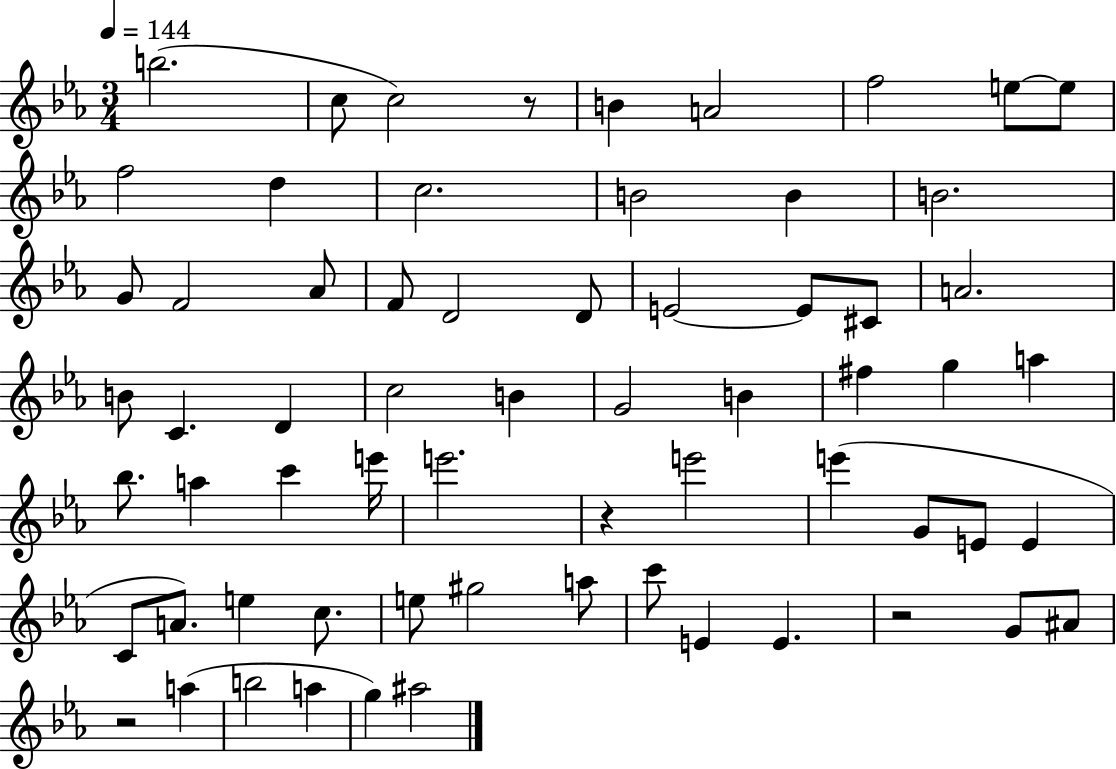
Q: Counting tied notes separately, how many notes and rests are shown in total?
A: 65